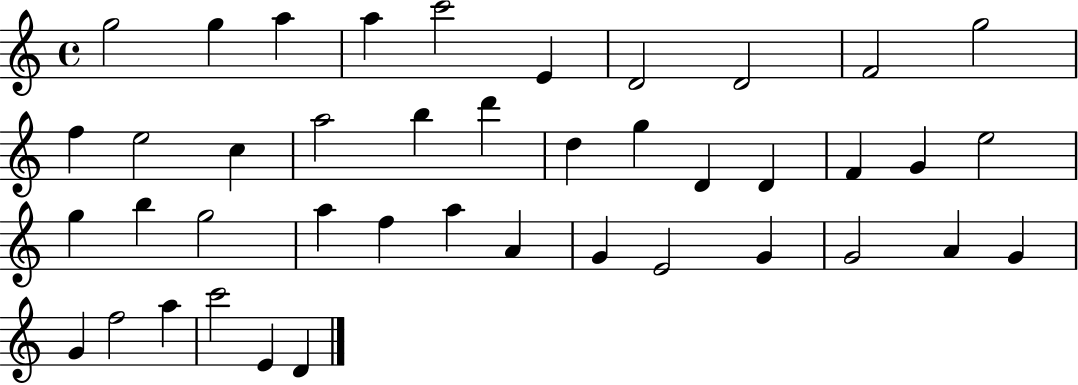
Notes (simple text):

G5/h G5/q A5/q A5/q C6/h E4/q D4/h D4/h F4/h G5/h F5/q E5/h C5/q A5/h B5/q D6/q D5/q G5/q D4/q D4/q F4/q G4/q E5/h G5/q B5/q G5/h A5/q F5/q A5/q A4/q G4/q E4/h G4/q G4/h A4/q G4/q G4/q F5/h A5/q C6/h E4/q D4/q